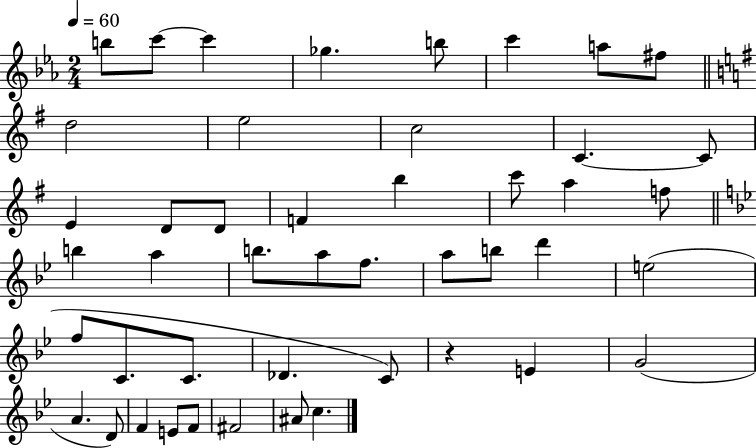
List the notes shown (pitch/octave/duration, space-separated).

B5/e C6/e C6/q Gb5/q. B5/e C6/q A5/e F#5/e D5/h E5/h C5/h C4/q. C4/e E4/q D4/e D4/e F4/q B5/q C6/e A5/q F5/e B5/q A5/q B5/e. A5/e F5/e. A5/e B5/e D6/q E5/h F5/e C4/e. C4/e. Db4/q. C4/e R/q E4/q G4/h A4/q. D4/e F4/q E4/e F4/e F#4/h A#4/e C5/q.